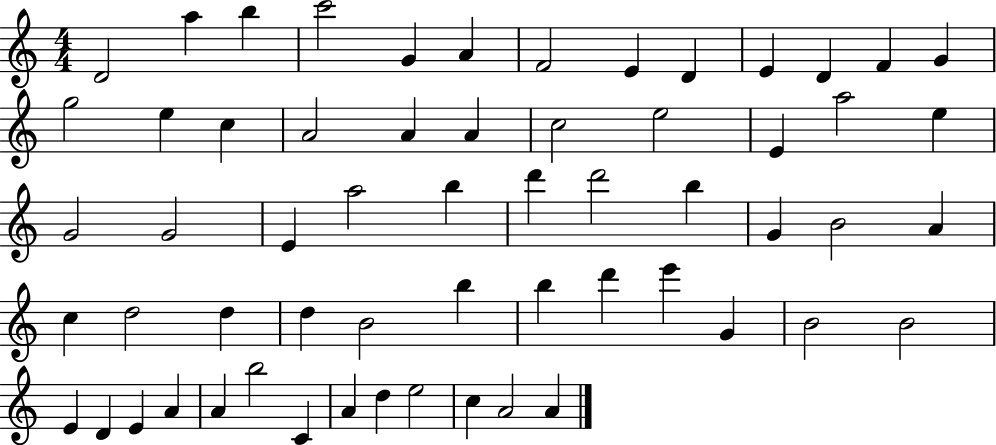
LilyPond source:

{
  \clef treble
  \numericTimeSignature
  \time 4/4
  \key c \major
  d'2 a''4 b''4 | c'''2 g'4 a'4 | f'2 e'4 d'4 | e'4 d'4 f'4 g'4 | \break g''2 e''4 c''4 | a'2 a'4 a'4 | c''2 e''2 | e'4 a''2 e''4 | \break g'2 g'2 | e'4 a''2 b''4 | d'''4 d'''2 b''4 | g'4 b'2 a'4 | \break c''4 d''2 d''4 | d''4 b'2 b''4 | b''4 d'''4 e'''4 g'4 | b'2 b'2 | \break e'4 d'4 e'4 a'4 | a'4 b''2 c'4 | a'4 d''4 e''2 | c''4 a'2 a'4 | \break \bar "|."
}